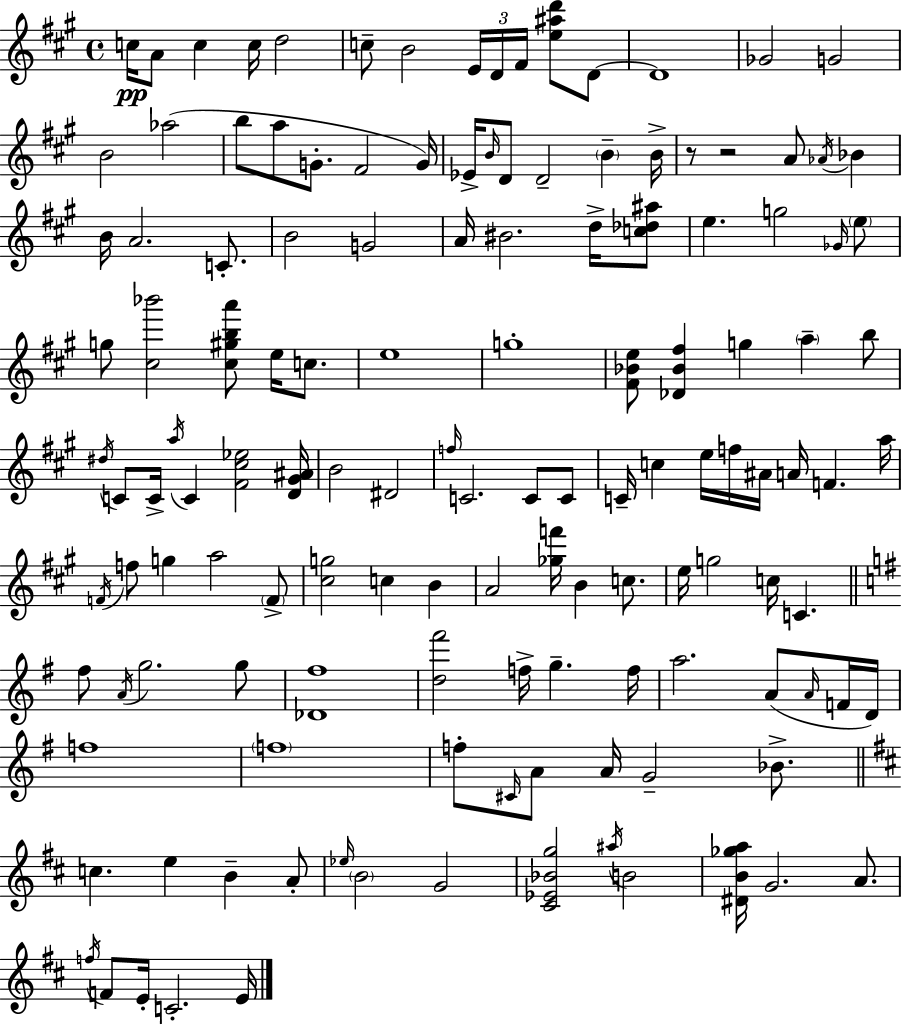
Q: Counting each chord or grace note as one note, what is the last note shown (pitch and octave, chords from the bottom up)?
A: E4